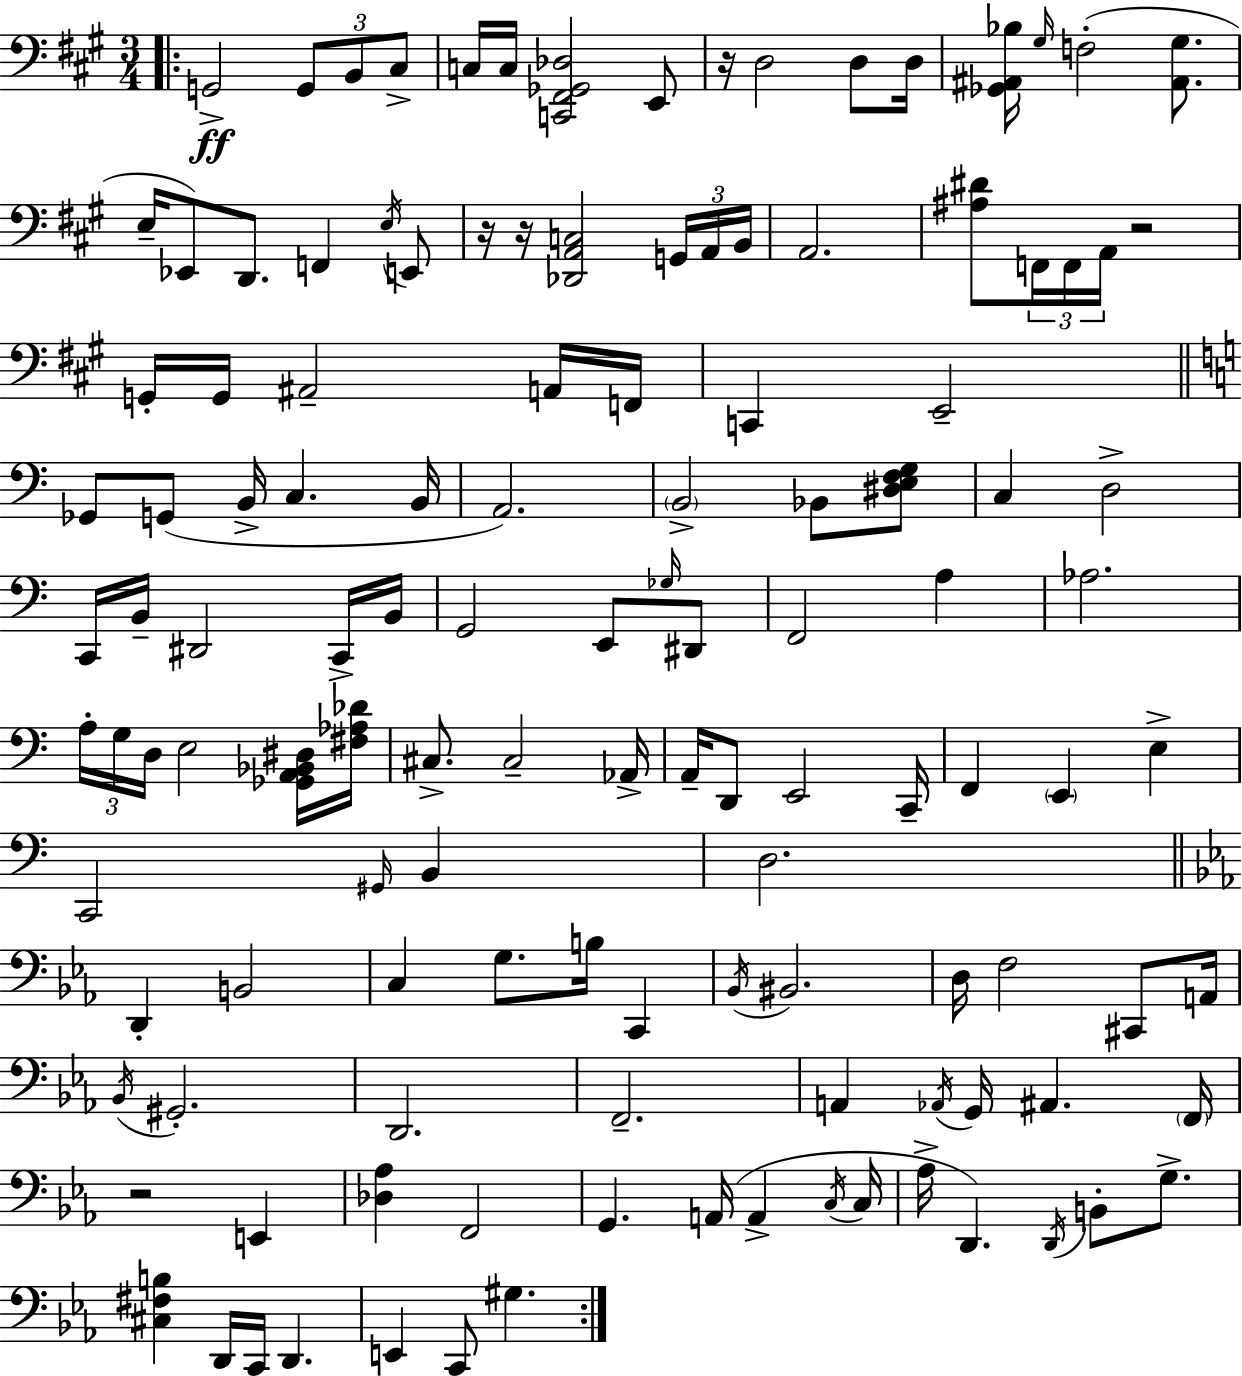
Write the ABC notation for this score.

X:1
T:
M:3/4
L:1/8
K:A clef=bass
|: !ff!!accent!=G,,4 (3=G,, B,, !accent!C, | =C,/2 =C,/2 [=C,,F,,_G,,_D,]4 E,, | z/2 D,4 D, D,/2 | [_G,,^A,,_B,]/2 {^G,/2} (.=F,4 [^A,,^G,]3/2 |
!tenuto!E,/2 _E,,) D,,3/2 =F,,2 {/=E,/2} =E,, | z/2 z/2 [_D,,A,,=C,]4 (3=G,,/2 A,,/2 B,,/2 | A,,6 | [^A,^D] (3=F,,/2 =F,,/2 =A,,/2 z4 |
.=G,,/2 =G,,/2 !tenuto!^A,,4 =A,,/2 =F,,/2 | =C,,2 !tenuto!E,,4 ||
K:C clef=bass
_G,, (=G,, !accent!B,,/2 C,3 B,,/2 | A,,6) | !accent!B,,4 _B,, [^D,E,F,G,] | C,2 !accent!D,4 |
C,,/2 !tenuto!B,,/2 ^D,,4 !accent!C,,/2 B,,/2 | G,,4 E,, {_G,/2} ^D,, | F,,4 A,2 | _A,6 |
(3.A,/2 G,/2 D,/2 E,4 [_G,,A,,_B,,^D,]/2 [^F,_A,_D]/2 | !accent!^C,3/2 !tenuto!^C,4 !accent!_A,,/2 | !tenuto!A,,/2 D,, E,,4 !tenuto!C,,/2 | F,,2 E,,2 !accent!E,2 |
C,,4 {^G,,/2} B,,2 | D,6 ||
K:Cm clef=bass
.D,,2 =B,,4 | C,2 G,3/2 =B,/2 C,,2 | {/B,,/2} ^B,,6 | D,/2 F,4 ^C,, =A,,/2 |
{/B,,/2} .^G,,6 | D,,6 | !tenuto!F,,6 | =A,,2 {/_A,,/2} G,,/2 ^A,,3 F,,/2 |
z4 =E,,2 | [_D,A,]2 F,,4 | G,,3 (=A,,/2 !accent!=A,,2 {/C,/2} C,/2 | !accent!A,/2 D,,3) {/D,,/2} .=B,, !accent!G,3/2 |
[^C,^F,=B,]2 D,,/2 =C,,/2 D,,3 | =E,,2 C,, ^G,3 :|